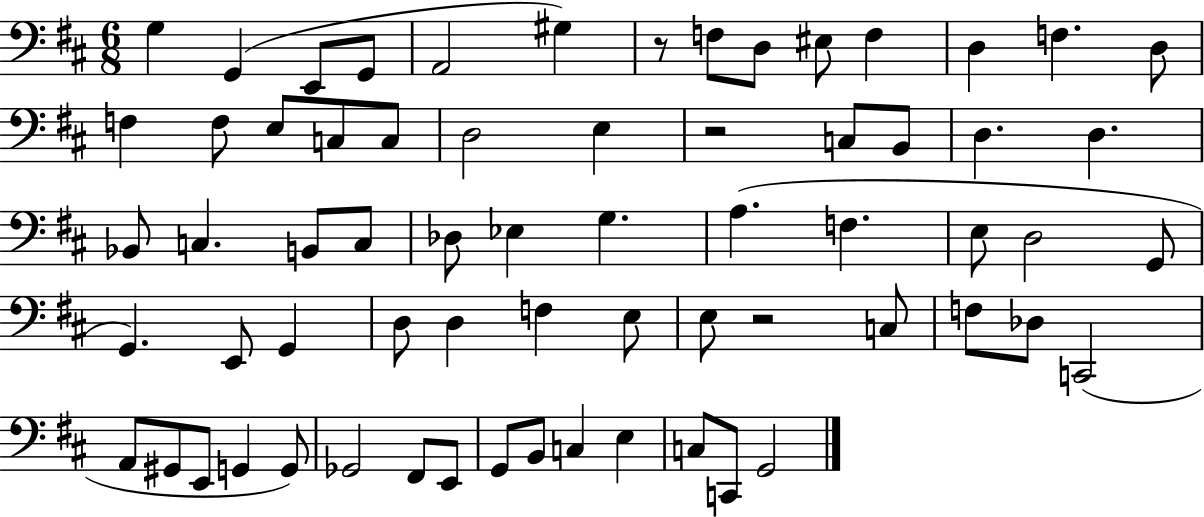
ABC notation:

X:1
T:
M:6/8
L:1/8
K:D clef=bass
G,2 (G,,2 E,, G,, | A,,4 ^G,2) | z =F, D, ^E, =F,2 | D,2 =F,3 D, |
=F,2 =F, E, =C, =C, | D,4 E,2 | z4 =C, B,, | D,3 D,3 |
_B,, =C,3 =B,, =C, | _D, _E,2 G,3 | (A,3 =F,3 | E, D,4 G,, |
G,,3) E,, G,,2 | D, D,2 =F,2 E, | E, z4 =C, | =F, _D, (=C,,4 |
A,, ^G,, E,, =G,,2 =G,,) | _G,,4 F,, E,, | G,, B,, =C,2 E,2 | =C, =C,, G,,4 |]